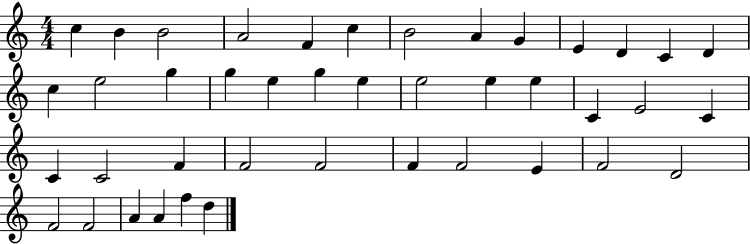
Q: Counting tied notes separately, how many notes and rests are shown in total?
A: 42